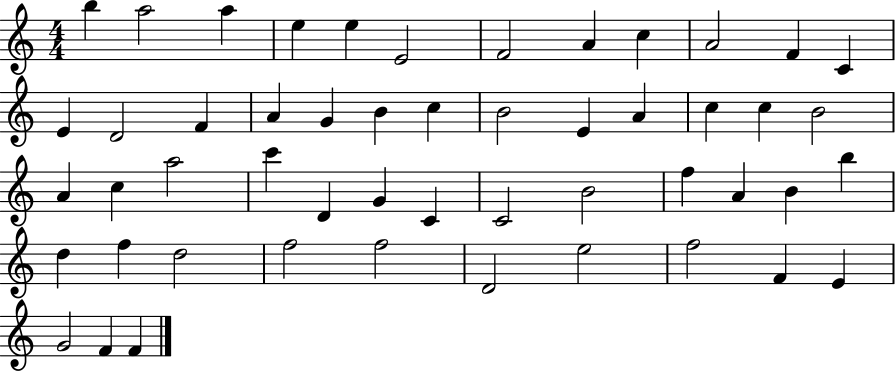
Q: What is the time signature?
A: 4/4